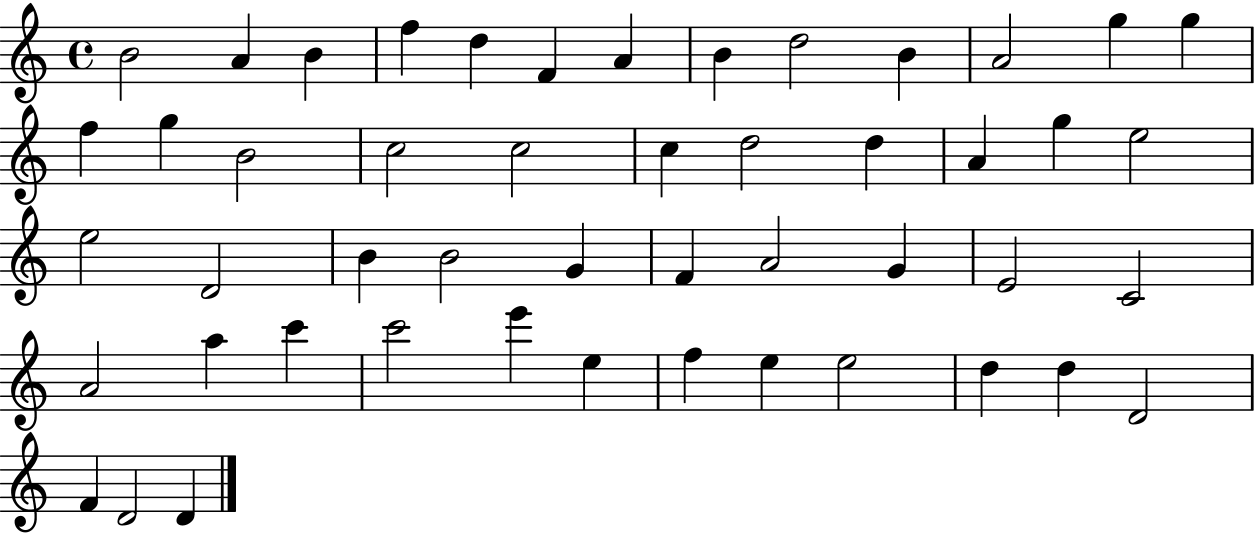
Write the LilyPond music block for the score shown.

{
  \clef treble
  \time 4/4
  \defaultTimeSignature
  \key c \major
  b'2 a'4 b'4 | f''4 d''4 f'4 a'4 | b'4 d''2 b'4 | a'2 g''4 g''4 | \break f''4 g''4 b'2 | c''2 c''2 | c''4 d''2 d''4 | a'4 g''4 e''2 | \break e''2 d'2 | b'4 b'2 g'4 | f'4 a'2 g'4 | e'2 c'2 | \break a'2 a''4 c'''4 | c'''2 e'''4 e''4 | f''4 e''4 e''2 | d''4 d''4 d'2 | \break f'4 d'2 d'4 | \bar "|."
}